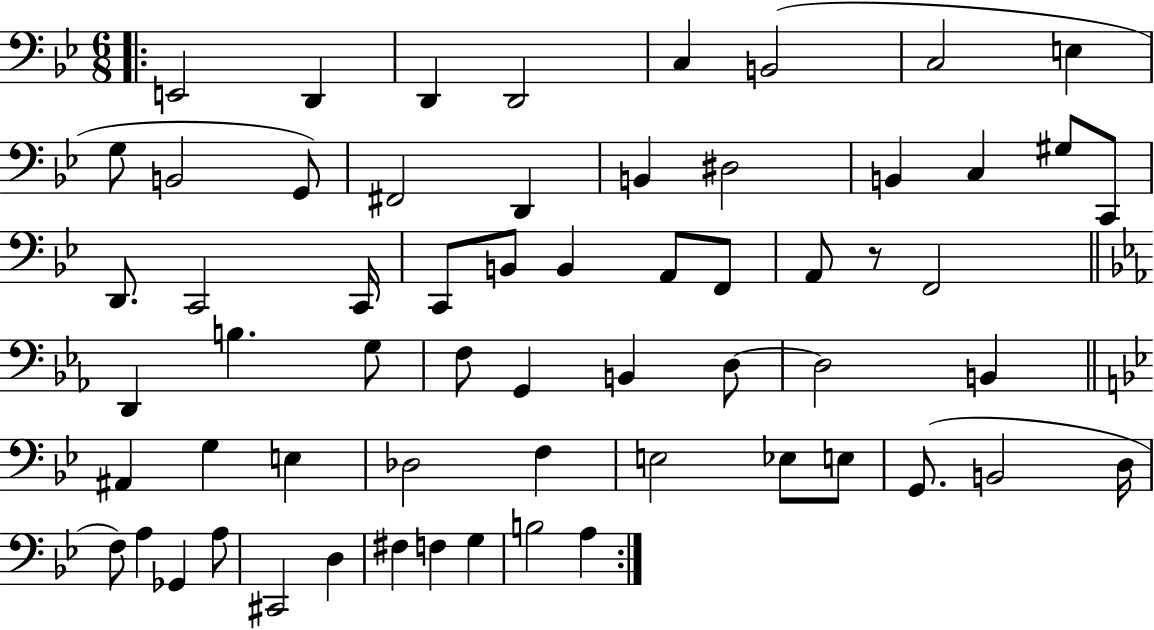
{
  \clef bass
  \numericTimeSignature
  \time 6/8
  \key bes \major
  \repeat volta 2 { \bar ".|:" e,2 d,4 | d,4 d,2 | c4 b,2( | c2 e4 | \break g8 b,2 g,8) | fis,2 d,4 | b,4 dis2 | b,4 c4 gis8 c,8 | \break d,8. c,2 c,16 | c,8 b,8 b,4 a,8 f,8 | a,8 r8 f,2 | \bar "||" \break \key ees \major d,4 b4. g8 | f8 g,4 b,4 d8~ | d2 b,4 | \bar "||" \break \key bes \major ais,4 g4 e4 | des2 f4 | e2 ees8 e8 | g,8.( b,2 d16 | \break f8) a4 ges,4 a8 | cis,2 d4 | fis4 f4 g4 | b2 a4 | \break }
}